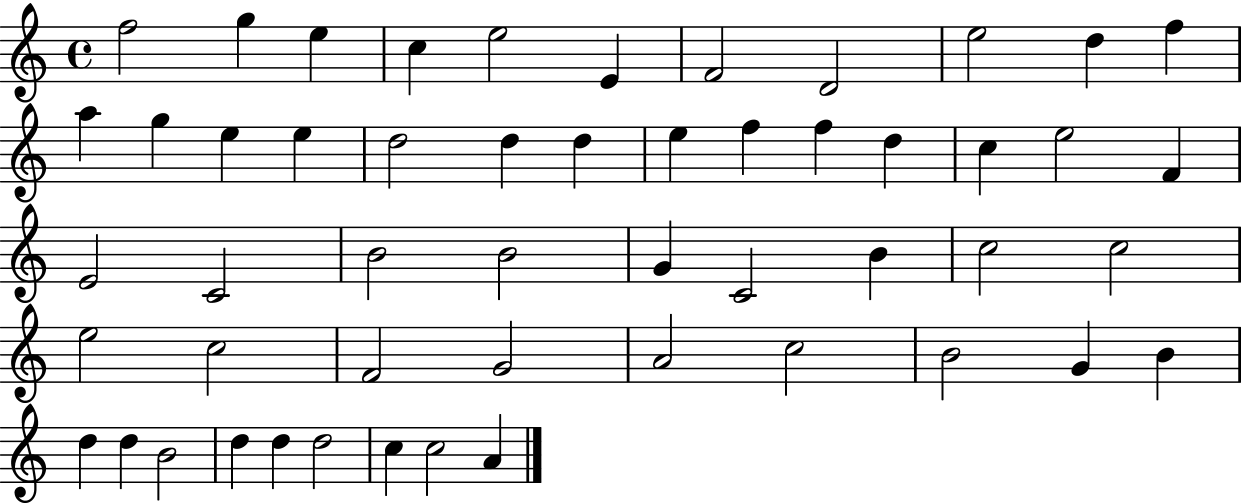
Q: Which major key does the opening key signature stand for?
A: C major